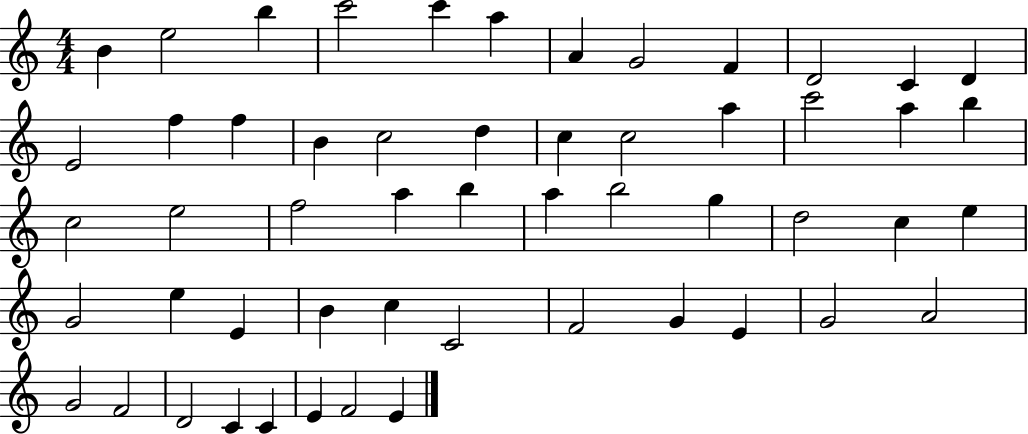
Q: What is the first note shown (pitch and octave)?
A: B4